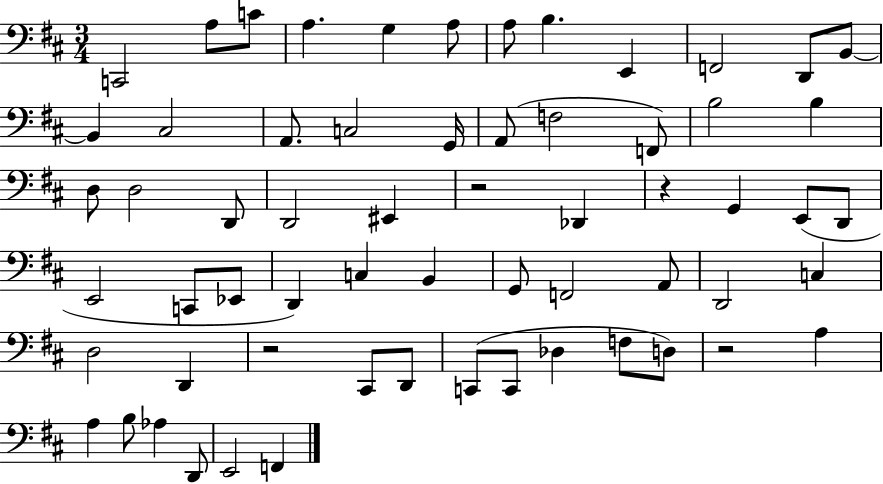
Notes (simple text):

C2/h A3/e C4/e A3/q. G3/q A3/e A3/e B3/q. E2/q F2/h D2/e B2/e B2/q C#3/h A2/e. C3/h G2/s A2/e F3/h F2/e B3/h B3/q D3/e D3/h D2/e D2/h E#2/q R/h Db2/q R/q G2/q E2/e D2/e E2/h C2/e Eb2/e D2/q C3/q B2/q G2/e F2/h A2/e D2/h C3/q D3/h D2/q R/h C#2/e D2/e C2/e C2/e Db3/q F3/e D3/e R/h A3/q A3/q B3/e Ab3/q D2/e E2/h F2/q